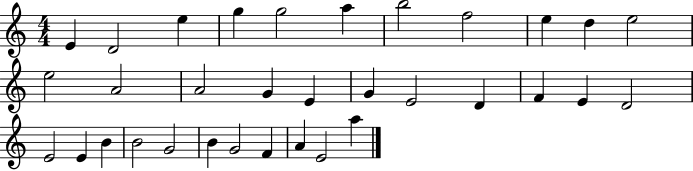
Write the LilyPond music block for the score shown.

{
  \clef treble
  \numericTimeSignature
  \time 4/4
  \key c \major
  e'4 d'2 e''4 | g''4 g''2 a''4 | b''2 f''2 | e''4 d''4 e''2 | \break e''2 a'2 | a'2 g'4 e'4 | g'4 e'2 d'4 | f'4 e'4 d'2 | \break e'2 e'4 b'4 | b'2 g'2 | b'4 g'2 f'4 | a'4 e'2 a''4 | \break \bar "|."
}